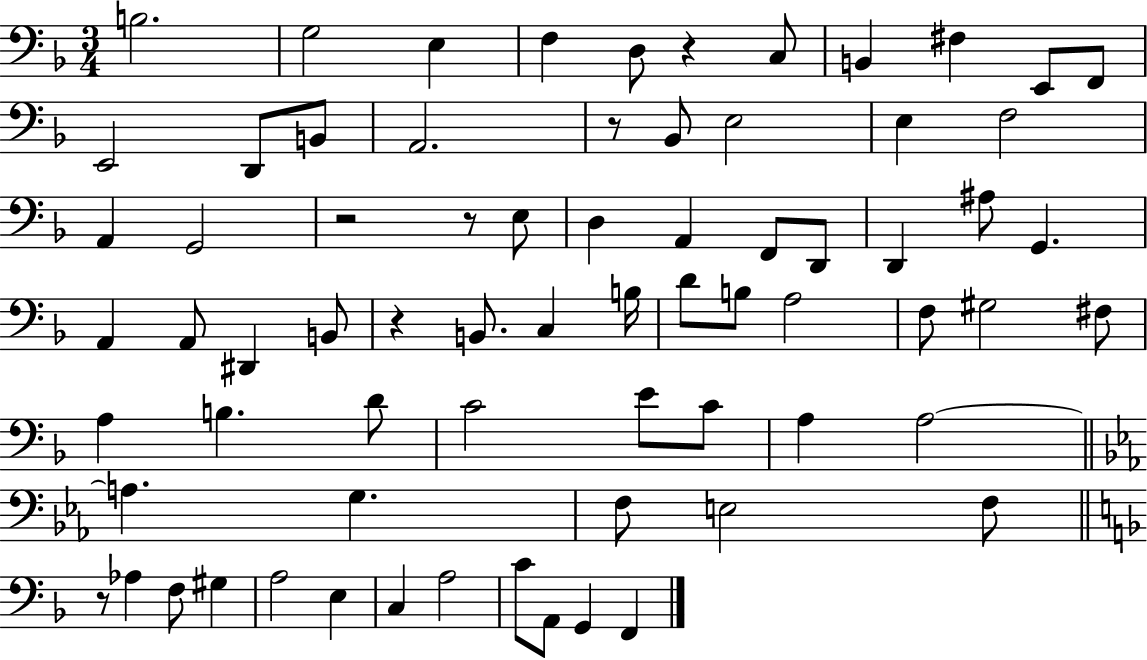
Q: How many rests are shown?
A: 6